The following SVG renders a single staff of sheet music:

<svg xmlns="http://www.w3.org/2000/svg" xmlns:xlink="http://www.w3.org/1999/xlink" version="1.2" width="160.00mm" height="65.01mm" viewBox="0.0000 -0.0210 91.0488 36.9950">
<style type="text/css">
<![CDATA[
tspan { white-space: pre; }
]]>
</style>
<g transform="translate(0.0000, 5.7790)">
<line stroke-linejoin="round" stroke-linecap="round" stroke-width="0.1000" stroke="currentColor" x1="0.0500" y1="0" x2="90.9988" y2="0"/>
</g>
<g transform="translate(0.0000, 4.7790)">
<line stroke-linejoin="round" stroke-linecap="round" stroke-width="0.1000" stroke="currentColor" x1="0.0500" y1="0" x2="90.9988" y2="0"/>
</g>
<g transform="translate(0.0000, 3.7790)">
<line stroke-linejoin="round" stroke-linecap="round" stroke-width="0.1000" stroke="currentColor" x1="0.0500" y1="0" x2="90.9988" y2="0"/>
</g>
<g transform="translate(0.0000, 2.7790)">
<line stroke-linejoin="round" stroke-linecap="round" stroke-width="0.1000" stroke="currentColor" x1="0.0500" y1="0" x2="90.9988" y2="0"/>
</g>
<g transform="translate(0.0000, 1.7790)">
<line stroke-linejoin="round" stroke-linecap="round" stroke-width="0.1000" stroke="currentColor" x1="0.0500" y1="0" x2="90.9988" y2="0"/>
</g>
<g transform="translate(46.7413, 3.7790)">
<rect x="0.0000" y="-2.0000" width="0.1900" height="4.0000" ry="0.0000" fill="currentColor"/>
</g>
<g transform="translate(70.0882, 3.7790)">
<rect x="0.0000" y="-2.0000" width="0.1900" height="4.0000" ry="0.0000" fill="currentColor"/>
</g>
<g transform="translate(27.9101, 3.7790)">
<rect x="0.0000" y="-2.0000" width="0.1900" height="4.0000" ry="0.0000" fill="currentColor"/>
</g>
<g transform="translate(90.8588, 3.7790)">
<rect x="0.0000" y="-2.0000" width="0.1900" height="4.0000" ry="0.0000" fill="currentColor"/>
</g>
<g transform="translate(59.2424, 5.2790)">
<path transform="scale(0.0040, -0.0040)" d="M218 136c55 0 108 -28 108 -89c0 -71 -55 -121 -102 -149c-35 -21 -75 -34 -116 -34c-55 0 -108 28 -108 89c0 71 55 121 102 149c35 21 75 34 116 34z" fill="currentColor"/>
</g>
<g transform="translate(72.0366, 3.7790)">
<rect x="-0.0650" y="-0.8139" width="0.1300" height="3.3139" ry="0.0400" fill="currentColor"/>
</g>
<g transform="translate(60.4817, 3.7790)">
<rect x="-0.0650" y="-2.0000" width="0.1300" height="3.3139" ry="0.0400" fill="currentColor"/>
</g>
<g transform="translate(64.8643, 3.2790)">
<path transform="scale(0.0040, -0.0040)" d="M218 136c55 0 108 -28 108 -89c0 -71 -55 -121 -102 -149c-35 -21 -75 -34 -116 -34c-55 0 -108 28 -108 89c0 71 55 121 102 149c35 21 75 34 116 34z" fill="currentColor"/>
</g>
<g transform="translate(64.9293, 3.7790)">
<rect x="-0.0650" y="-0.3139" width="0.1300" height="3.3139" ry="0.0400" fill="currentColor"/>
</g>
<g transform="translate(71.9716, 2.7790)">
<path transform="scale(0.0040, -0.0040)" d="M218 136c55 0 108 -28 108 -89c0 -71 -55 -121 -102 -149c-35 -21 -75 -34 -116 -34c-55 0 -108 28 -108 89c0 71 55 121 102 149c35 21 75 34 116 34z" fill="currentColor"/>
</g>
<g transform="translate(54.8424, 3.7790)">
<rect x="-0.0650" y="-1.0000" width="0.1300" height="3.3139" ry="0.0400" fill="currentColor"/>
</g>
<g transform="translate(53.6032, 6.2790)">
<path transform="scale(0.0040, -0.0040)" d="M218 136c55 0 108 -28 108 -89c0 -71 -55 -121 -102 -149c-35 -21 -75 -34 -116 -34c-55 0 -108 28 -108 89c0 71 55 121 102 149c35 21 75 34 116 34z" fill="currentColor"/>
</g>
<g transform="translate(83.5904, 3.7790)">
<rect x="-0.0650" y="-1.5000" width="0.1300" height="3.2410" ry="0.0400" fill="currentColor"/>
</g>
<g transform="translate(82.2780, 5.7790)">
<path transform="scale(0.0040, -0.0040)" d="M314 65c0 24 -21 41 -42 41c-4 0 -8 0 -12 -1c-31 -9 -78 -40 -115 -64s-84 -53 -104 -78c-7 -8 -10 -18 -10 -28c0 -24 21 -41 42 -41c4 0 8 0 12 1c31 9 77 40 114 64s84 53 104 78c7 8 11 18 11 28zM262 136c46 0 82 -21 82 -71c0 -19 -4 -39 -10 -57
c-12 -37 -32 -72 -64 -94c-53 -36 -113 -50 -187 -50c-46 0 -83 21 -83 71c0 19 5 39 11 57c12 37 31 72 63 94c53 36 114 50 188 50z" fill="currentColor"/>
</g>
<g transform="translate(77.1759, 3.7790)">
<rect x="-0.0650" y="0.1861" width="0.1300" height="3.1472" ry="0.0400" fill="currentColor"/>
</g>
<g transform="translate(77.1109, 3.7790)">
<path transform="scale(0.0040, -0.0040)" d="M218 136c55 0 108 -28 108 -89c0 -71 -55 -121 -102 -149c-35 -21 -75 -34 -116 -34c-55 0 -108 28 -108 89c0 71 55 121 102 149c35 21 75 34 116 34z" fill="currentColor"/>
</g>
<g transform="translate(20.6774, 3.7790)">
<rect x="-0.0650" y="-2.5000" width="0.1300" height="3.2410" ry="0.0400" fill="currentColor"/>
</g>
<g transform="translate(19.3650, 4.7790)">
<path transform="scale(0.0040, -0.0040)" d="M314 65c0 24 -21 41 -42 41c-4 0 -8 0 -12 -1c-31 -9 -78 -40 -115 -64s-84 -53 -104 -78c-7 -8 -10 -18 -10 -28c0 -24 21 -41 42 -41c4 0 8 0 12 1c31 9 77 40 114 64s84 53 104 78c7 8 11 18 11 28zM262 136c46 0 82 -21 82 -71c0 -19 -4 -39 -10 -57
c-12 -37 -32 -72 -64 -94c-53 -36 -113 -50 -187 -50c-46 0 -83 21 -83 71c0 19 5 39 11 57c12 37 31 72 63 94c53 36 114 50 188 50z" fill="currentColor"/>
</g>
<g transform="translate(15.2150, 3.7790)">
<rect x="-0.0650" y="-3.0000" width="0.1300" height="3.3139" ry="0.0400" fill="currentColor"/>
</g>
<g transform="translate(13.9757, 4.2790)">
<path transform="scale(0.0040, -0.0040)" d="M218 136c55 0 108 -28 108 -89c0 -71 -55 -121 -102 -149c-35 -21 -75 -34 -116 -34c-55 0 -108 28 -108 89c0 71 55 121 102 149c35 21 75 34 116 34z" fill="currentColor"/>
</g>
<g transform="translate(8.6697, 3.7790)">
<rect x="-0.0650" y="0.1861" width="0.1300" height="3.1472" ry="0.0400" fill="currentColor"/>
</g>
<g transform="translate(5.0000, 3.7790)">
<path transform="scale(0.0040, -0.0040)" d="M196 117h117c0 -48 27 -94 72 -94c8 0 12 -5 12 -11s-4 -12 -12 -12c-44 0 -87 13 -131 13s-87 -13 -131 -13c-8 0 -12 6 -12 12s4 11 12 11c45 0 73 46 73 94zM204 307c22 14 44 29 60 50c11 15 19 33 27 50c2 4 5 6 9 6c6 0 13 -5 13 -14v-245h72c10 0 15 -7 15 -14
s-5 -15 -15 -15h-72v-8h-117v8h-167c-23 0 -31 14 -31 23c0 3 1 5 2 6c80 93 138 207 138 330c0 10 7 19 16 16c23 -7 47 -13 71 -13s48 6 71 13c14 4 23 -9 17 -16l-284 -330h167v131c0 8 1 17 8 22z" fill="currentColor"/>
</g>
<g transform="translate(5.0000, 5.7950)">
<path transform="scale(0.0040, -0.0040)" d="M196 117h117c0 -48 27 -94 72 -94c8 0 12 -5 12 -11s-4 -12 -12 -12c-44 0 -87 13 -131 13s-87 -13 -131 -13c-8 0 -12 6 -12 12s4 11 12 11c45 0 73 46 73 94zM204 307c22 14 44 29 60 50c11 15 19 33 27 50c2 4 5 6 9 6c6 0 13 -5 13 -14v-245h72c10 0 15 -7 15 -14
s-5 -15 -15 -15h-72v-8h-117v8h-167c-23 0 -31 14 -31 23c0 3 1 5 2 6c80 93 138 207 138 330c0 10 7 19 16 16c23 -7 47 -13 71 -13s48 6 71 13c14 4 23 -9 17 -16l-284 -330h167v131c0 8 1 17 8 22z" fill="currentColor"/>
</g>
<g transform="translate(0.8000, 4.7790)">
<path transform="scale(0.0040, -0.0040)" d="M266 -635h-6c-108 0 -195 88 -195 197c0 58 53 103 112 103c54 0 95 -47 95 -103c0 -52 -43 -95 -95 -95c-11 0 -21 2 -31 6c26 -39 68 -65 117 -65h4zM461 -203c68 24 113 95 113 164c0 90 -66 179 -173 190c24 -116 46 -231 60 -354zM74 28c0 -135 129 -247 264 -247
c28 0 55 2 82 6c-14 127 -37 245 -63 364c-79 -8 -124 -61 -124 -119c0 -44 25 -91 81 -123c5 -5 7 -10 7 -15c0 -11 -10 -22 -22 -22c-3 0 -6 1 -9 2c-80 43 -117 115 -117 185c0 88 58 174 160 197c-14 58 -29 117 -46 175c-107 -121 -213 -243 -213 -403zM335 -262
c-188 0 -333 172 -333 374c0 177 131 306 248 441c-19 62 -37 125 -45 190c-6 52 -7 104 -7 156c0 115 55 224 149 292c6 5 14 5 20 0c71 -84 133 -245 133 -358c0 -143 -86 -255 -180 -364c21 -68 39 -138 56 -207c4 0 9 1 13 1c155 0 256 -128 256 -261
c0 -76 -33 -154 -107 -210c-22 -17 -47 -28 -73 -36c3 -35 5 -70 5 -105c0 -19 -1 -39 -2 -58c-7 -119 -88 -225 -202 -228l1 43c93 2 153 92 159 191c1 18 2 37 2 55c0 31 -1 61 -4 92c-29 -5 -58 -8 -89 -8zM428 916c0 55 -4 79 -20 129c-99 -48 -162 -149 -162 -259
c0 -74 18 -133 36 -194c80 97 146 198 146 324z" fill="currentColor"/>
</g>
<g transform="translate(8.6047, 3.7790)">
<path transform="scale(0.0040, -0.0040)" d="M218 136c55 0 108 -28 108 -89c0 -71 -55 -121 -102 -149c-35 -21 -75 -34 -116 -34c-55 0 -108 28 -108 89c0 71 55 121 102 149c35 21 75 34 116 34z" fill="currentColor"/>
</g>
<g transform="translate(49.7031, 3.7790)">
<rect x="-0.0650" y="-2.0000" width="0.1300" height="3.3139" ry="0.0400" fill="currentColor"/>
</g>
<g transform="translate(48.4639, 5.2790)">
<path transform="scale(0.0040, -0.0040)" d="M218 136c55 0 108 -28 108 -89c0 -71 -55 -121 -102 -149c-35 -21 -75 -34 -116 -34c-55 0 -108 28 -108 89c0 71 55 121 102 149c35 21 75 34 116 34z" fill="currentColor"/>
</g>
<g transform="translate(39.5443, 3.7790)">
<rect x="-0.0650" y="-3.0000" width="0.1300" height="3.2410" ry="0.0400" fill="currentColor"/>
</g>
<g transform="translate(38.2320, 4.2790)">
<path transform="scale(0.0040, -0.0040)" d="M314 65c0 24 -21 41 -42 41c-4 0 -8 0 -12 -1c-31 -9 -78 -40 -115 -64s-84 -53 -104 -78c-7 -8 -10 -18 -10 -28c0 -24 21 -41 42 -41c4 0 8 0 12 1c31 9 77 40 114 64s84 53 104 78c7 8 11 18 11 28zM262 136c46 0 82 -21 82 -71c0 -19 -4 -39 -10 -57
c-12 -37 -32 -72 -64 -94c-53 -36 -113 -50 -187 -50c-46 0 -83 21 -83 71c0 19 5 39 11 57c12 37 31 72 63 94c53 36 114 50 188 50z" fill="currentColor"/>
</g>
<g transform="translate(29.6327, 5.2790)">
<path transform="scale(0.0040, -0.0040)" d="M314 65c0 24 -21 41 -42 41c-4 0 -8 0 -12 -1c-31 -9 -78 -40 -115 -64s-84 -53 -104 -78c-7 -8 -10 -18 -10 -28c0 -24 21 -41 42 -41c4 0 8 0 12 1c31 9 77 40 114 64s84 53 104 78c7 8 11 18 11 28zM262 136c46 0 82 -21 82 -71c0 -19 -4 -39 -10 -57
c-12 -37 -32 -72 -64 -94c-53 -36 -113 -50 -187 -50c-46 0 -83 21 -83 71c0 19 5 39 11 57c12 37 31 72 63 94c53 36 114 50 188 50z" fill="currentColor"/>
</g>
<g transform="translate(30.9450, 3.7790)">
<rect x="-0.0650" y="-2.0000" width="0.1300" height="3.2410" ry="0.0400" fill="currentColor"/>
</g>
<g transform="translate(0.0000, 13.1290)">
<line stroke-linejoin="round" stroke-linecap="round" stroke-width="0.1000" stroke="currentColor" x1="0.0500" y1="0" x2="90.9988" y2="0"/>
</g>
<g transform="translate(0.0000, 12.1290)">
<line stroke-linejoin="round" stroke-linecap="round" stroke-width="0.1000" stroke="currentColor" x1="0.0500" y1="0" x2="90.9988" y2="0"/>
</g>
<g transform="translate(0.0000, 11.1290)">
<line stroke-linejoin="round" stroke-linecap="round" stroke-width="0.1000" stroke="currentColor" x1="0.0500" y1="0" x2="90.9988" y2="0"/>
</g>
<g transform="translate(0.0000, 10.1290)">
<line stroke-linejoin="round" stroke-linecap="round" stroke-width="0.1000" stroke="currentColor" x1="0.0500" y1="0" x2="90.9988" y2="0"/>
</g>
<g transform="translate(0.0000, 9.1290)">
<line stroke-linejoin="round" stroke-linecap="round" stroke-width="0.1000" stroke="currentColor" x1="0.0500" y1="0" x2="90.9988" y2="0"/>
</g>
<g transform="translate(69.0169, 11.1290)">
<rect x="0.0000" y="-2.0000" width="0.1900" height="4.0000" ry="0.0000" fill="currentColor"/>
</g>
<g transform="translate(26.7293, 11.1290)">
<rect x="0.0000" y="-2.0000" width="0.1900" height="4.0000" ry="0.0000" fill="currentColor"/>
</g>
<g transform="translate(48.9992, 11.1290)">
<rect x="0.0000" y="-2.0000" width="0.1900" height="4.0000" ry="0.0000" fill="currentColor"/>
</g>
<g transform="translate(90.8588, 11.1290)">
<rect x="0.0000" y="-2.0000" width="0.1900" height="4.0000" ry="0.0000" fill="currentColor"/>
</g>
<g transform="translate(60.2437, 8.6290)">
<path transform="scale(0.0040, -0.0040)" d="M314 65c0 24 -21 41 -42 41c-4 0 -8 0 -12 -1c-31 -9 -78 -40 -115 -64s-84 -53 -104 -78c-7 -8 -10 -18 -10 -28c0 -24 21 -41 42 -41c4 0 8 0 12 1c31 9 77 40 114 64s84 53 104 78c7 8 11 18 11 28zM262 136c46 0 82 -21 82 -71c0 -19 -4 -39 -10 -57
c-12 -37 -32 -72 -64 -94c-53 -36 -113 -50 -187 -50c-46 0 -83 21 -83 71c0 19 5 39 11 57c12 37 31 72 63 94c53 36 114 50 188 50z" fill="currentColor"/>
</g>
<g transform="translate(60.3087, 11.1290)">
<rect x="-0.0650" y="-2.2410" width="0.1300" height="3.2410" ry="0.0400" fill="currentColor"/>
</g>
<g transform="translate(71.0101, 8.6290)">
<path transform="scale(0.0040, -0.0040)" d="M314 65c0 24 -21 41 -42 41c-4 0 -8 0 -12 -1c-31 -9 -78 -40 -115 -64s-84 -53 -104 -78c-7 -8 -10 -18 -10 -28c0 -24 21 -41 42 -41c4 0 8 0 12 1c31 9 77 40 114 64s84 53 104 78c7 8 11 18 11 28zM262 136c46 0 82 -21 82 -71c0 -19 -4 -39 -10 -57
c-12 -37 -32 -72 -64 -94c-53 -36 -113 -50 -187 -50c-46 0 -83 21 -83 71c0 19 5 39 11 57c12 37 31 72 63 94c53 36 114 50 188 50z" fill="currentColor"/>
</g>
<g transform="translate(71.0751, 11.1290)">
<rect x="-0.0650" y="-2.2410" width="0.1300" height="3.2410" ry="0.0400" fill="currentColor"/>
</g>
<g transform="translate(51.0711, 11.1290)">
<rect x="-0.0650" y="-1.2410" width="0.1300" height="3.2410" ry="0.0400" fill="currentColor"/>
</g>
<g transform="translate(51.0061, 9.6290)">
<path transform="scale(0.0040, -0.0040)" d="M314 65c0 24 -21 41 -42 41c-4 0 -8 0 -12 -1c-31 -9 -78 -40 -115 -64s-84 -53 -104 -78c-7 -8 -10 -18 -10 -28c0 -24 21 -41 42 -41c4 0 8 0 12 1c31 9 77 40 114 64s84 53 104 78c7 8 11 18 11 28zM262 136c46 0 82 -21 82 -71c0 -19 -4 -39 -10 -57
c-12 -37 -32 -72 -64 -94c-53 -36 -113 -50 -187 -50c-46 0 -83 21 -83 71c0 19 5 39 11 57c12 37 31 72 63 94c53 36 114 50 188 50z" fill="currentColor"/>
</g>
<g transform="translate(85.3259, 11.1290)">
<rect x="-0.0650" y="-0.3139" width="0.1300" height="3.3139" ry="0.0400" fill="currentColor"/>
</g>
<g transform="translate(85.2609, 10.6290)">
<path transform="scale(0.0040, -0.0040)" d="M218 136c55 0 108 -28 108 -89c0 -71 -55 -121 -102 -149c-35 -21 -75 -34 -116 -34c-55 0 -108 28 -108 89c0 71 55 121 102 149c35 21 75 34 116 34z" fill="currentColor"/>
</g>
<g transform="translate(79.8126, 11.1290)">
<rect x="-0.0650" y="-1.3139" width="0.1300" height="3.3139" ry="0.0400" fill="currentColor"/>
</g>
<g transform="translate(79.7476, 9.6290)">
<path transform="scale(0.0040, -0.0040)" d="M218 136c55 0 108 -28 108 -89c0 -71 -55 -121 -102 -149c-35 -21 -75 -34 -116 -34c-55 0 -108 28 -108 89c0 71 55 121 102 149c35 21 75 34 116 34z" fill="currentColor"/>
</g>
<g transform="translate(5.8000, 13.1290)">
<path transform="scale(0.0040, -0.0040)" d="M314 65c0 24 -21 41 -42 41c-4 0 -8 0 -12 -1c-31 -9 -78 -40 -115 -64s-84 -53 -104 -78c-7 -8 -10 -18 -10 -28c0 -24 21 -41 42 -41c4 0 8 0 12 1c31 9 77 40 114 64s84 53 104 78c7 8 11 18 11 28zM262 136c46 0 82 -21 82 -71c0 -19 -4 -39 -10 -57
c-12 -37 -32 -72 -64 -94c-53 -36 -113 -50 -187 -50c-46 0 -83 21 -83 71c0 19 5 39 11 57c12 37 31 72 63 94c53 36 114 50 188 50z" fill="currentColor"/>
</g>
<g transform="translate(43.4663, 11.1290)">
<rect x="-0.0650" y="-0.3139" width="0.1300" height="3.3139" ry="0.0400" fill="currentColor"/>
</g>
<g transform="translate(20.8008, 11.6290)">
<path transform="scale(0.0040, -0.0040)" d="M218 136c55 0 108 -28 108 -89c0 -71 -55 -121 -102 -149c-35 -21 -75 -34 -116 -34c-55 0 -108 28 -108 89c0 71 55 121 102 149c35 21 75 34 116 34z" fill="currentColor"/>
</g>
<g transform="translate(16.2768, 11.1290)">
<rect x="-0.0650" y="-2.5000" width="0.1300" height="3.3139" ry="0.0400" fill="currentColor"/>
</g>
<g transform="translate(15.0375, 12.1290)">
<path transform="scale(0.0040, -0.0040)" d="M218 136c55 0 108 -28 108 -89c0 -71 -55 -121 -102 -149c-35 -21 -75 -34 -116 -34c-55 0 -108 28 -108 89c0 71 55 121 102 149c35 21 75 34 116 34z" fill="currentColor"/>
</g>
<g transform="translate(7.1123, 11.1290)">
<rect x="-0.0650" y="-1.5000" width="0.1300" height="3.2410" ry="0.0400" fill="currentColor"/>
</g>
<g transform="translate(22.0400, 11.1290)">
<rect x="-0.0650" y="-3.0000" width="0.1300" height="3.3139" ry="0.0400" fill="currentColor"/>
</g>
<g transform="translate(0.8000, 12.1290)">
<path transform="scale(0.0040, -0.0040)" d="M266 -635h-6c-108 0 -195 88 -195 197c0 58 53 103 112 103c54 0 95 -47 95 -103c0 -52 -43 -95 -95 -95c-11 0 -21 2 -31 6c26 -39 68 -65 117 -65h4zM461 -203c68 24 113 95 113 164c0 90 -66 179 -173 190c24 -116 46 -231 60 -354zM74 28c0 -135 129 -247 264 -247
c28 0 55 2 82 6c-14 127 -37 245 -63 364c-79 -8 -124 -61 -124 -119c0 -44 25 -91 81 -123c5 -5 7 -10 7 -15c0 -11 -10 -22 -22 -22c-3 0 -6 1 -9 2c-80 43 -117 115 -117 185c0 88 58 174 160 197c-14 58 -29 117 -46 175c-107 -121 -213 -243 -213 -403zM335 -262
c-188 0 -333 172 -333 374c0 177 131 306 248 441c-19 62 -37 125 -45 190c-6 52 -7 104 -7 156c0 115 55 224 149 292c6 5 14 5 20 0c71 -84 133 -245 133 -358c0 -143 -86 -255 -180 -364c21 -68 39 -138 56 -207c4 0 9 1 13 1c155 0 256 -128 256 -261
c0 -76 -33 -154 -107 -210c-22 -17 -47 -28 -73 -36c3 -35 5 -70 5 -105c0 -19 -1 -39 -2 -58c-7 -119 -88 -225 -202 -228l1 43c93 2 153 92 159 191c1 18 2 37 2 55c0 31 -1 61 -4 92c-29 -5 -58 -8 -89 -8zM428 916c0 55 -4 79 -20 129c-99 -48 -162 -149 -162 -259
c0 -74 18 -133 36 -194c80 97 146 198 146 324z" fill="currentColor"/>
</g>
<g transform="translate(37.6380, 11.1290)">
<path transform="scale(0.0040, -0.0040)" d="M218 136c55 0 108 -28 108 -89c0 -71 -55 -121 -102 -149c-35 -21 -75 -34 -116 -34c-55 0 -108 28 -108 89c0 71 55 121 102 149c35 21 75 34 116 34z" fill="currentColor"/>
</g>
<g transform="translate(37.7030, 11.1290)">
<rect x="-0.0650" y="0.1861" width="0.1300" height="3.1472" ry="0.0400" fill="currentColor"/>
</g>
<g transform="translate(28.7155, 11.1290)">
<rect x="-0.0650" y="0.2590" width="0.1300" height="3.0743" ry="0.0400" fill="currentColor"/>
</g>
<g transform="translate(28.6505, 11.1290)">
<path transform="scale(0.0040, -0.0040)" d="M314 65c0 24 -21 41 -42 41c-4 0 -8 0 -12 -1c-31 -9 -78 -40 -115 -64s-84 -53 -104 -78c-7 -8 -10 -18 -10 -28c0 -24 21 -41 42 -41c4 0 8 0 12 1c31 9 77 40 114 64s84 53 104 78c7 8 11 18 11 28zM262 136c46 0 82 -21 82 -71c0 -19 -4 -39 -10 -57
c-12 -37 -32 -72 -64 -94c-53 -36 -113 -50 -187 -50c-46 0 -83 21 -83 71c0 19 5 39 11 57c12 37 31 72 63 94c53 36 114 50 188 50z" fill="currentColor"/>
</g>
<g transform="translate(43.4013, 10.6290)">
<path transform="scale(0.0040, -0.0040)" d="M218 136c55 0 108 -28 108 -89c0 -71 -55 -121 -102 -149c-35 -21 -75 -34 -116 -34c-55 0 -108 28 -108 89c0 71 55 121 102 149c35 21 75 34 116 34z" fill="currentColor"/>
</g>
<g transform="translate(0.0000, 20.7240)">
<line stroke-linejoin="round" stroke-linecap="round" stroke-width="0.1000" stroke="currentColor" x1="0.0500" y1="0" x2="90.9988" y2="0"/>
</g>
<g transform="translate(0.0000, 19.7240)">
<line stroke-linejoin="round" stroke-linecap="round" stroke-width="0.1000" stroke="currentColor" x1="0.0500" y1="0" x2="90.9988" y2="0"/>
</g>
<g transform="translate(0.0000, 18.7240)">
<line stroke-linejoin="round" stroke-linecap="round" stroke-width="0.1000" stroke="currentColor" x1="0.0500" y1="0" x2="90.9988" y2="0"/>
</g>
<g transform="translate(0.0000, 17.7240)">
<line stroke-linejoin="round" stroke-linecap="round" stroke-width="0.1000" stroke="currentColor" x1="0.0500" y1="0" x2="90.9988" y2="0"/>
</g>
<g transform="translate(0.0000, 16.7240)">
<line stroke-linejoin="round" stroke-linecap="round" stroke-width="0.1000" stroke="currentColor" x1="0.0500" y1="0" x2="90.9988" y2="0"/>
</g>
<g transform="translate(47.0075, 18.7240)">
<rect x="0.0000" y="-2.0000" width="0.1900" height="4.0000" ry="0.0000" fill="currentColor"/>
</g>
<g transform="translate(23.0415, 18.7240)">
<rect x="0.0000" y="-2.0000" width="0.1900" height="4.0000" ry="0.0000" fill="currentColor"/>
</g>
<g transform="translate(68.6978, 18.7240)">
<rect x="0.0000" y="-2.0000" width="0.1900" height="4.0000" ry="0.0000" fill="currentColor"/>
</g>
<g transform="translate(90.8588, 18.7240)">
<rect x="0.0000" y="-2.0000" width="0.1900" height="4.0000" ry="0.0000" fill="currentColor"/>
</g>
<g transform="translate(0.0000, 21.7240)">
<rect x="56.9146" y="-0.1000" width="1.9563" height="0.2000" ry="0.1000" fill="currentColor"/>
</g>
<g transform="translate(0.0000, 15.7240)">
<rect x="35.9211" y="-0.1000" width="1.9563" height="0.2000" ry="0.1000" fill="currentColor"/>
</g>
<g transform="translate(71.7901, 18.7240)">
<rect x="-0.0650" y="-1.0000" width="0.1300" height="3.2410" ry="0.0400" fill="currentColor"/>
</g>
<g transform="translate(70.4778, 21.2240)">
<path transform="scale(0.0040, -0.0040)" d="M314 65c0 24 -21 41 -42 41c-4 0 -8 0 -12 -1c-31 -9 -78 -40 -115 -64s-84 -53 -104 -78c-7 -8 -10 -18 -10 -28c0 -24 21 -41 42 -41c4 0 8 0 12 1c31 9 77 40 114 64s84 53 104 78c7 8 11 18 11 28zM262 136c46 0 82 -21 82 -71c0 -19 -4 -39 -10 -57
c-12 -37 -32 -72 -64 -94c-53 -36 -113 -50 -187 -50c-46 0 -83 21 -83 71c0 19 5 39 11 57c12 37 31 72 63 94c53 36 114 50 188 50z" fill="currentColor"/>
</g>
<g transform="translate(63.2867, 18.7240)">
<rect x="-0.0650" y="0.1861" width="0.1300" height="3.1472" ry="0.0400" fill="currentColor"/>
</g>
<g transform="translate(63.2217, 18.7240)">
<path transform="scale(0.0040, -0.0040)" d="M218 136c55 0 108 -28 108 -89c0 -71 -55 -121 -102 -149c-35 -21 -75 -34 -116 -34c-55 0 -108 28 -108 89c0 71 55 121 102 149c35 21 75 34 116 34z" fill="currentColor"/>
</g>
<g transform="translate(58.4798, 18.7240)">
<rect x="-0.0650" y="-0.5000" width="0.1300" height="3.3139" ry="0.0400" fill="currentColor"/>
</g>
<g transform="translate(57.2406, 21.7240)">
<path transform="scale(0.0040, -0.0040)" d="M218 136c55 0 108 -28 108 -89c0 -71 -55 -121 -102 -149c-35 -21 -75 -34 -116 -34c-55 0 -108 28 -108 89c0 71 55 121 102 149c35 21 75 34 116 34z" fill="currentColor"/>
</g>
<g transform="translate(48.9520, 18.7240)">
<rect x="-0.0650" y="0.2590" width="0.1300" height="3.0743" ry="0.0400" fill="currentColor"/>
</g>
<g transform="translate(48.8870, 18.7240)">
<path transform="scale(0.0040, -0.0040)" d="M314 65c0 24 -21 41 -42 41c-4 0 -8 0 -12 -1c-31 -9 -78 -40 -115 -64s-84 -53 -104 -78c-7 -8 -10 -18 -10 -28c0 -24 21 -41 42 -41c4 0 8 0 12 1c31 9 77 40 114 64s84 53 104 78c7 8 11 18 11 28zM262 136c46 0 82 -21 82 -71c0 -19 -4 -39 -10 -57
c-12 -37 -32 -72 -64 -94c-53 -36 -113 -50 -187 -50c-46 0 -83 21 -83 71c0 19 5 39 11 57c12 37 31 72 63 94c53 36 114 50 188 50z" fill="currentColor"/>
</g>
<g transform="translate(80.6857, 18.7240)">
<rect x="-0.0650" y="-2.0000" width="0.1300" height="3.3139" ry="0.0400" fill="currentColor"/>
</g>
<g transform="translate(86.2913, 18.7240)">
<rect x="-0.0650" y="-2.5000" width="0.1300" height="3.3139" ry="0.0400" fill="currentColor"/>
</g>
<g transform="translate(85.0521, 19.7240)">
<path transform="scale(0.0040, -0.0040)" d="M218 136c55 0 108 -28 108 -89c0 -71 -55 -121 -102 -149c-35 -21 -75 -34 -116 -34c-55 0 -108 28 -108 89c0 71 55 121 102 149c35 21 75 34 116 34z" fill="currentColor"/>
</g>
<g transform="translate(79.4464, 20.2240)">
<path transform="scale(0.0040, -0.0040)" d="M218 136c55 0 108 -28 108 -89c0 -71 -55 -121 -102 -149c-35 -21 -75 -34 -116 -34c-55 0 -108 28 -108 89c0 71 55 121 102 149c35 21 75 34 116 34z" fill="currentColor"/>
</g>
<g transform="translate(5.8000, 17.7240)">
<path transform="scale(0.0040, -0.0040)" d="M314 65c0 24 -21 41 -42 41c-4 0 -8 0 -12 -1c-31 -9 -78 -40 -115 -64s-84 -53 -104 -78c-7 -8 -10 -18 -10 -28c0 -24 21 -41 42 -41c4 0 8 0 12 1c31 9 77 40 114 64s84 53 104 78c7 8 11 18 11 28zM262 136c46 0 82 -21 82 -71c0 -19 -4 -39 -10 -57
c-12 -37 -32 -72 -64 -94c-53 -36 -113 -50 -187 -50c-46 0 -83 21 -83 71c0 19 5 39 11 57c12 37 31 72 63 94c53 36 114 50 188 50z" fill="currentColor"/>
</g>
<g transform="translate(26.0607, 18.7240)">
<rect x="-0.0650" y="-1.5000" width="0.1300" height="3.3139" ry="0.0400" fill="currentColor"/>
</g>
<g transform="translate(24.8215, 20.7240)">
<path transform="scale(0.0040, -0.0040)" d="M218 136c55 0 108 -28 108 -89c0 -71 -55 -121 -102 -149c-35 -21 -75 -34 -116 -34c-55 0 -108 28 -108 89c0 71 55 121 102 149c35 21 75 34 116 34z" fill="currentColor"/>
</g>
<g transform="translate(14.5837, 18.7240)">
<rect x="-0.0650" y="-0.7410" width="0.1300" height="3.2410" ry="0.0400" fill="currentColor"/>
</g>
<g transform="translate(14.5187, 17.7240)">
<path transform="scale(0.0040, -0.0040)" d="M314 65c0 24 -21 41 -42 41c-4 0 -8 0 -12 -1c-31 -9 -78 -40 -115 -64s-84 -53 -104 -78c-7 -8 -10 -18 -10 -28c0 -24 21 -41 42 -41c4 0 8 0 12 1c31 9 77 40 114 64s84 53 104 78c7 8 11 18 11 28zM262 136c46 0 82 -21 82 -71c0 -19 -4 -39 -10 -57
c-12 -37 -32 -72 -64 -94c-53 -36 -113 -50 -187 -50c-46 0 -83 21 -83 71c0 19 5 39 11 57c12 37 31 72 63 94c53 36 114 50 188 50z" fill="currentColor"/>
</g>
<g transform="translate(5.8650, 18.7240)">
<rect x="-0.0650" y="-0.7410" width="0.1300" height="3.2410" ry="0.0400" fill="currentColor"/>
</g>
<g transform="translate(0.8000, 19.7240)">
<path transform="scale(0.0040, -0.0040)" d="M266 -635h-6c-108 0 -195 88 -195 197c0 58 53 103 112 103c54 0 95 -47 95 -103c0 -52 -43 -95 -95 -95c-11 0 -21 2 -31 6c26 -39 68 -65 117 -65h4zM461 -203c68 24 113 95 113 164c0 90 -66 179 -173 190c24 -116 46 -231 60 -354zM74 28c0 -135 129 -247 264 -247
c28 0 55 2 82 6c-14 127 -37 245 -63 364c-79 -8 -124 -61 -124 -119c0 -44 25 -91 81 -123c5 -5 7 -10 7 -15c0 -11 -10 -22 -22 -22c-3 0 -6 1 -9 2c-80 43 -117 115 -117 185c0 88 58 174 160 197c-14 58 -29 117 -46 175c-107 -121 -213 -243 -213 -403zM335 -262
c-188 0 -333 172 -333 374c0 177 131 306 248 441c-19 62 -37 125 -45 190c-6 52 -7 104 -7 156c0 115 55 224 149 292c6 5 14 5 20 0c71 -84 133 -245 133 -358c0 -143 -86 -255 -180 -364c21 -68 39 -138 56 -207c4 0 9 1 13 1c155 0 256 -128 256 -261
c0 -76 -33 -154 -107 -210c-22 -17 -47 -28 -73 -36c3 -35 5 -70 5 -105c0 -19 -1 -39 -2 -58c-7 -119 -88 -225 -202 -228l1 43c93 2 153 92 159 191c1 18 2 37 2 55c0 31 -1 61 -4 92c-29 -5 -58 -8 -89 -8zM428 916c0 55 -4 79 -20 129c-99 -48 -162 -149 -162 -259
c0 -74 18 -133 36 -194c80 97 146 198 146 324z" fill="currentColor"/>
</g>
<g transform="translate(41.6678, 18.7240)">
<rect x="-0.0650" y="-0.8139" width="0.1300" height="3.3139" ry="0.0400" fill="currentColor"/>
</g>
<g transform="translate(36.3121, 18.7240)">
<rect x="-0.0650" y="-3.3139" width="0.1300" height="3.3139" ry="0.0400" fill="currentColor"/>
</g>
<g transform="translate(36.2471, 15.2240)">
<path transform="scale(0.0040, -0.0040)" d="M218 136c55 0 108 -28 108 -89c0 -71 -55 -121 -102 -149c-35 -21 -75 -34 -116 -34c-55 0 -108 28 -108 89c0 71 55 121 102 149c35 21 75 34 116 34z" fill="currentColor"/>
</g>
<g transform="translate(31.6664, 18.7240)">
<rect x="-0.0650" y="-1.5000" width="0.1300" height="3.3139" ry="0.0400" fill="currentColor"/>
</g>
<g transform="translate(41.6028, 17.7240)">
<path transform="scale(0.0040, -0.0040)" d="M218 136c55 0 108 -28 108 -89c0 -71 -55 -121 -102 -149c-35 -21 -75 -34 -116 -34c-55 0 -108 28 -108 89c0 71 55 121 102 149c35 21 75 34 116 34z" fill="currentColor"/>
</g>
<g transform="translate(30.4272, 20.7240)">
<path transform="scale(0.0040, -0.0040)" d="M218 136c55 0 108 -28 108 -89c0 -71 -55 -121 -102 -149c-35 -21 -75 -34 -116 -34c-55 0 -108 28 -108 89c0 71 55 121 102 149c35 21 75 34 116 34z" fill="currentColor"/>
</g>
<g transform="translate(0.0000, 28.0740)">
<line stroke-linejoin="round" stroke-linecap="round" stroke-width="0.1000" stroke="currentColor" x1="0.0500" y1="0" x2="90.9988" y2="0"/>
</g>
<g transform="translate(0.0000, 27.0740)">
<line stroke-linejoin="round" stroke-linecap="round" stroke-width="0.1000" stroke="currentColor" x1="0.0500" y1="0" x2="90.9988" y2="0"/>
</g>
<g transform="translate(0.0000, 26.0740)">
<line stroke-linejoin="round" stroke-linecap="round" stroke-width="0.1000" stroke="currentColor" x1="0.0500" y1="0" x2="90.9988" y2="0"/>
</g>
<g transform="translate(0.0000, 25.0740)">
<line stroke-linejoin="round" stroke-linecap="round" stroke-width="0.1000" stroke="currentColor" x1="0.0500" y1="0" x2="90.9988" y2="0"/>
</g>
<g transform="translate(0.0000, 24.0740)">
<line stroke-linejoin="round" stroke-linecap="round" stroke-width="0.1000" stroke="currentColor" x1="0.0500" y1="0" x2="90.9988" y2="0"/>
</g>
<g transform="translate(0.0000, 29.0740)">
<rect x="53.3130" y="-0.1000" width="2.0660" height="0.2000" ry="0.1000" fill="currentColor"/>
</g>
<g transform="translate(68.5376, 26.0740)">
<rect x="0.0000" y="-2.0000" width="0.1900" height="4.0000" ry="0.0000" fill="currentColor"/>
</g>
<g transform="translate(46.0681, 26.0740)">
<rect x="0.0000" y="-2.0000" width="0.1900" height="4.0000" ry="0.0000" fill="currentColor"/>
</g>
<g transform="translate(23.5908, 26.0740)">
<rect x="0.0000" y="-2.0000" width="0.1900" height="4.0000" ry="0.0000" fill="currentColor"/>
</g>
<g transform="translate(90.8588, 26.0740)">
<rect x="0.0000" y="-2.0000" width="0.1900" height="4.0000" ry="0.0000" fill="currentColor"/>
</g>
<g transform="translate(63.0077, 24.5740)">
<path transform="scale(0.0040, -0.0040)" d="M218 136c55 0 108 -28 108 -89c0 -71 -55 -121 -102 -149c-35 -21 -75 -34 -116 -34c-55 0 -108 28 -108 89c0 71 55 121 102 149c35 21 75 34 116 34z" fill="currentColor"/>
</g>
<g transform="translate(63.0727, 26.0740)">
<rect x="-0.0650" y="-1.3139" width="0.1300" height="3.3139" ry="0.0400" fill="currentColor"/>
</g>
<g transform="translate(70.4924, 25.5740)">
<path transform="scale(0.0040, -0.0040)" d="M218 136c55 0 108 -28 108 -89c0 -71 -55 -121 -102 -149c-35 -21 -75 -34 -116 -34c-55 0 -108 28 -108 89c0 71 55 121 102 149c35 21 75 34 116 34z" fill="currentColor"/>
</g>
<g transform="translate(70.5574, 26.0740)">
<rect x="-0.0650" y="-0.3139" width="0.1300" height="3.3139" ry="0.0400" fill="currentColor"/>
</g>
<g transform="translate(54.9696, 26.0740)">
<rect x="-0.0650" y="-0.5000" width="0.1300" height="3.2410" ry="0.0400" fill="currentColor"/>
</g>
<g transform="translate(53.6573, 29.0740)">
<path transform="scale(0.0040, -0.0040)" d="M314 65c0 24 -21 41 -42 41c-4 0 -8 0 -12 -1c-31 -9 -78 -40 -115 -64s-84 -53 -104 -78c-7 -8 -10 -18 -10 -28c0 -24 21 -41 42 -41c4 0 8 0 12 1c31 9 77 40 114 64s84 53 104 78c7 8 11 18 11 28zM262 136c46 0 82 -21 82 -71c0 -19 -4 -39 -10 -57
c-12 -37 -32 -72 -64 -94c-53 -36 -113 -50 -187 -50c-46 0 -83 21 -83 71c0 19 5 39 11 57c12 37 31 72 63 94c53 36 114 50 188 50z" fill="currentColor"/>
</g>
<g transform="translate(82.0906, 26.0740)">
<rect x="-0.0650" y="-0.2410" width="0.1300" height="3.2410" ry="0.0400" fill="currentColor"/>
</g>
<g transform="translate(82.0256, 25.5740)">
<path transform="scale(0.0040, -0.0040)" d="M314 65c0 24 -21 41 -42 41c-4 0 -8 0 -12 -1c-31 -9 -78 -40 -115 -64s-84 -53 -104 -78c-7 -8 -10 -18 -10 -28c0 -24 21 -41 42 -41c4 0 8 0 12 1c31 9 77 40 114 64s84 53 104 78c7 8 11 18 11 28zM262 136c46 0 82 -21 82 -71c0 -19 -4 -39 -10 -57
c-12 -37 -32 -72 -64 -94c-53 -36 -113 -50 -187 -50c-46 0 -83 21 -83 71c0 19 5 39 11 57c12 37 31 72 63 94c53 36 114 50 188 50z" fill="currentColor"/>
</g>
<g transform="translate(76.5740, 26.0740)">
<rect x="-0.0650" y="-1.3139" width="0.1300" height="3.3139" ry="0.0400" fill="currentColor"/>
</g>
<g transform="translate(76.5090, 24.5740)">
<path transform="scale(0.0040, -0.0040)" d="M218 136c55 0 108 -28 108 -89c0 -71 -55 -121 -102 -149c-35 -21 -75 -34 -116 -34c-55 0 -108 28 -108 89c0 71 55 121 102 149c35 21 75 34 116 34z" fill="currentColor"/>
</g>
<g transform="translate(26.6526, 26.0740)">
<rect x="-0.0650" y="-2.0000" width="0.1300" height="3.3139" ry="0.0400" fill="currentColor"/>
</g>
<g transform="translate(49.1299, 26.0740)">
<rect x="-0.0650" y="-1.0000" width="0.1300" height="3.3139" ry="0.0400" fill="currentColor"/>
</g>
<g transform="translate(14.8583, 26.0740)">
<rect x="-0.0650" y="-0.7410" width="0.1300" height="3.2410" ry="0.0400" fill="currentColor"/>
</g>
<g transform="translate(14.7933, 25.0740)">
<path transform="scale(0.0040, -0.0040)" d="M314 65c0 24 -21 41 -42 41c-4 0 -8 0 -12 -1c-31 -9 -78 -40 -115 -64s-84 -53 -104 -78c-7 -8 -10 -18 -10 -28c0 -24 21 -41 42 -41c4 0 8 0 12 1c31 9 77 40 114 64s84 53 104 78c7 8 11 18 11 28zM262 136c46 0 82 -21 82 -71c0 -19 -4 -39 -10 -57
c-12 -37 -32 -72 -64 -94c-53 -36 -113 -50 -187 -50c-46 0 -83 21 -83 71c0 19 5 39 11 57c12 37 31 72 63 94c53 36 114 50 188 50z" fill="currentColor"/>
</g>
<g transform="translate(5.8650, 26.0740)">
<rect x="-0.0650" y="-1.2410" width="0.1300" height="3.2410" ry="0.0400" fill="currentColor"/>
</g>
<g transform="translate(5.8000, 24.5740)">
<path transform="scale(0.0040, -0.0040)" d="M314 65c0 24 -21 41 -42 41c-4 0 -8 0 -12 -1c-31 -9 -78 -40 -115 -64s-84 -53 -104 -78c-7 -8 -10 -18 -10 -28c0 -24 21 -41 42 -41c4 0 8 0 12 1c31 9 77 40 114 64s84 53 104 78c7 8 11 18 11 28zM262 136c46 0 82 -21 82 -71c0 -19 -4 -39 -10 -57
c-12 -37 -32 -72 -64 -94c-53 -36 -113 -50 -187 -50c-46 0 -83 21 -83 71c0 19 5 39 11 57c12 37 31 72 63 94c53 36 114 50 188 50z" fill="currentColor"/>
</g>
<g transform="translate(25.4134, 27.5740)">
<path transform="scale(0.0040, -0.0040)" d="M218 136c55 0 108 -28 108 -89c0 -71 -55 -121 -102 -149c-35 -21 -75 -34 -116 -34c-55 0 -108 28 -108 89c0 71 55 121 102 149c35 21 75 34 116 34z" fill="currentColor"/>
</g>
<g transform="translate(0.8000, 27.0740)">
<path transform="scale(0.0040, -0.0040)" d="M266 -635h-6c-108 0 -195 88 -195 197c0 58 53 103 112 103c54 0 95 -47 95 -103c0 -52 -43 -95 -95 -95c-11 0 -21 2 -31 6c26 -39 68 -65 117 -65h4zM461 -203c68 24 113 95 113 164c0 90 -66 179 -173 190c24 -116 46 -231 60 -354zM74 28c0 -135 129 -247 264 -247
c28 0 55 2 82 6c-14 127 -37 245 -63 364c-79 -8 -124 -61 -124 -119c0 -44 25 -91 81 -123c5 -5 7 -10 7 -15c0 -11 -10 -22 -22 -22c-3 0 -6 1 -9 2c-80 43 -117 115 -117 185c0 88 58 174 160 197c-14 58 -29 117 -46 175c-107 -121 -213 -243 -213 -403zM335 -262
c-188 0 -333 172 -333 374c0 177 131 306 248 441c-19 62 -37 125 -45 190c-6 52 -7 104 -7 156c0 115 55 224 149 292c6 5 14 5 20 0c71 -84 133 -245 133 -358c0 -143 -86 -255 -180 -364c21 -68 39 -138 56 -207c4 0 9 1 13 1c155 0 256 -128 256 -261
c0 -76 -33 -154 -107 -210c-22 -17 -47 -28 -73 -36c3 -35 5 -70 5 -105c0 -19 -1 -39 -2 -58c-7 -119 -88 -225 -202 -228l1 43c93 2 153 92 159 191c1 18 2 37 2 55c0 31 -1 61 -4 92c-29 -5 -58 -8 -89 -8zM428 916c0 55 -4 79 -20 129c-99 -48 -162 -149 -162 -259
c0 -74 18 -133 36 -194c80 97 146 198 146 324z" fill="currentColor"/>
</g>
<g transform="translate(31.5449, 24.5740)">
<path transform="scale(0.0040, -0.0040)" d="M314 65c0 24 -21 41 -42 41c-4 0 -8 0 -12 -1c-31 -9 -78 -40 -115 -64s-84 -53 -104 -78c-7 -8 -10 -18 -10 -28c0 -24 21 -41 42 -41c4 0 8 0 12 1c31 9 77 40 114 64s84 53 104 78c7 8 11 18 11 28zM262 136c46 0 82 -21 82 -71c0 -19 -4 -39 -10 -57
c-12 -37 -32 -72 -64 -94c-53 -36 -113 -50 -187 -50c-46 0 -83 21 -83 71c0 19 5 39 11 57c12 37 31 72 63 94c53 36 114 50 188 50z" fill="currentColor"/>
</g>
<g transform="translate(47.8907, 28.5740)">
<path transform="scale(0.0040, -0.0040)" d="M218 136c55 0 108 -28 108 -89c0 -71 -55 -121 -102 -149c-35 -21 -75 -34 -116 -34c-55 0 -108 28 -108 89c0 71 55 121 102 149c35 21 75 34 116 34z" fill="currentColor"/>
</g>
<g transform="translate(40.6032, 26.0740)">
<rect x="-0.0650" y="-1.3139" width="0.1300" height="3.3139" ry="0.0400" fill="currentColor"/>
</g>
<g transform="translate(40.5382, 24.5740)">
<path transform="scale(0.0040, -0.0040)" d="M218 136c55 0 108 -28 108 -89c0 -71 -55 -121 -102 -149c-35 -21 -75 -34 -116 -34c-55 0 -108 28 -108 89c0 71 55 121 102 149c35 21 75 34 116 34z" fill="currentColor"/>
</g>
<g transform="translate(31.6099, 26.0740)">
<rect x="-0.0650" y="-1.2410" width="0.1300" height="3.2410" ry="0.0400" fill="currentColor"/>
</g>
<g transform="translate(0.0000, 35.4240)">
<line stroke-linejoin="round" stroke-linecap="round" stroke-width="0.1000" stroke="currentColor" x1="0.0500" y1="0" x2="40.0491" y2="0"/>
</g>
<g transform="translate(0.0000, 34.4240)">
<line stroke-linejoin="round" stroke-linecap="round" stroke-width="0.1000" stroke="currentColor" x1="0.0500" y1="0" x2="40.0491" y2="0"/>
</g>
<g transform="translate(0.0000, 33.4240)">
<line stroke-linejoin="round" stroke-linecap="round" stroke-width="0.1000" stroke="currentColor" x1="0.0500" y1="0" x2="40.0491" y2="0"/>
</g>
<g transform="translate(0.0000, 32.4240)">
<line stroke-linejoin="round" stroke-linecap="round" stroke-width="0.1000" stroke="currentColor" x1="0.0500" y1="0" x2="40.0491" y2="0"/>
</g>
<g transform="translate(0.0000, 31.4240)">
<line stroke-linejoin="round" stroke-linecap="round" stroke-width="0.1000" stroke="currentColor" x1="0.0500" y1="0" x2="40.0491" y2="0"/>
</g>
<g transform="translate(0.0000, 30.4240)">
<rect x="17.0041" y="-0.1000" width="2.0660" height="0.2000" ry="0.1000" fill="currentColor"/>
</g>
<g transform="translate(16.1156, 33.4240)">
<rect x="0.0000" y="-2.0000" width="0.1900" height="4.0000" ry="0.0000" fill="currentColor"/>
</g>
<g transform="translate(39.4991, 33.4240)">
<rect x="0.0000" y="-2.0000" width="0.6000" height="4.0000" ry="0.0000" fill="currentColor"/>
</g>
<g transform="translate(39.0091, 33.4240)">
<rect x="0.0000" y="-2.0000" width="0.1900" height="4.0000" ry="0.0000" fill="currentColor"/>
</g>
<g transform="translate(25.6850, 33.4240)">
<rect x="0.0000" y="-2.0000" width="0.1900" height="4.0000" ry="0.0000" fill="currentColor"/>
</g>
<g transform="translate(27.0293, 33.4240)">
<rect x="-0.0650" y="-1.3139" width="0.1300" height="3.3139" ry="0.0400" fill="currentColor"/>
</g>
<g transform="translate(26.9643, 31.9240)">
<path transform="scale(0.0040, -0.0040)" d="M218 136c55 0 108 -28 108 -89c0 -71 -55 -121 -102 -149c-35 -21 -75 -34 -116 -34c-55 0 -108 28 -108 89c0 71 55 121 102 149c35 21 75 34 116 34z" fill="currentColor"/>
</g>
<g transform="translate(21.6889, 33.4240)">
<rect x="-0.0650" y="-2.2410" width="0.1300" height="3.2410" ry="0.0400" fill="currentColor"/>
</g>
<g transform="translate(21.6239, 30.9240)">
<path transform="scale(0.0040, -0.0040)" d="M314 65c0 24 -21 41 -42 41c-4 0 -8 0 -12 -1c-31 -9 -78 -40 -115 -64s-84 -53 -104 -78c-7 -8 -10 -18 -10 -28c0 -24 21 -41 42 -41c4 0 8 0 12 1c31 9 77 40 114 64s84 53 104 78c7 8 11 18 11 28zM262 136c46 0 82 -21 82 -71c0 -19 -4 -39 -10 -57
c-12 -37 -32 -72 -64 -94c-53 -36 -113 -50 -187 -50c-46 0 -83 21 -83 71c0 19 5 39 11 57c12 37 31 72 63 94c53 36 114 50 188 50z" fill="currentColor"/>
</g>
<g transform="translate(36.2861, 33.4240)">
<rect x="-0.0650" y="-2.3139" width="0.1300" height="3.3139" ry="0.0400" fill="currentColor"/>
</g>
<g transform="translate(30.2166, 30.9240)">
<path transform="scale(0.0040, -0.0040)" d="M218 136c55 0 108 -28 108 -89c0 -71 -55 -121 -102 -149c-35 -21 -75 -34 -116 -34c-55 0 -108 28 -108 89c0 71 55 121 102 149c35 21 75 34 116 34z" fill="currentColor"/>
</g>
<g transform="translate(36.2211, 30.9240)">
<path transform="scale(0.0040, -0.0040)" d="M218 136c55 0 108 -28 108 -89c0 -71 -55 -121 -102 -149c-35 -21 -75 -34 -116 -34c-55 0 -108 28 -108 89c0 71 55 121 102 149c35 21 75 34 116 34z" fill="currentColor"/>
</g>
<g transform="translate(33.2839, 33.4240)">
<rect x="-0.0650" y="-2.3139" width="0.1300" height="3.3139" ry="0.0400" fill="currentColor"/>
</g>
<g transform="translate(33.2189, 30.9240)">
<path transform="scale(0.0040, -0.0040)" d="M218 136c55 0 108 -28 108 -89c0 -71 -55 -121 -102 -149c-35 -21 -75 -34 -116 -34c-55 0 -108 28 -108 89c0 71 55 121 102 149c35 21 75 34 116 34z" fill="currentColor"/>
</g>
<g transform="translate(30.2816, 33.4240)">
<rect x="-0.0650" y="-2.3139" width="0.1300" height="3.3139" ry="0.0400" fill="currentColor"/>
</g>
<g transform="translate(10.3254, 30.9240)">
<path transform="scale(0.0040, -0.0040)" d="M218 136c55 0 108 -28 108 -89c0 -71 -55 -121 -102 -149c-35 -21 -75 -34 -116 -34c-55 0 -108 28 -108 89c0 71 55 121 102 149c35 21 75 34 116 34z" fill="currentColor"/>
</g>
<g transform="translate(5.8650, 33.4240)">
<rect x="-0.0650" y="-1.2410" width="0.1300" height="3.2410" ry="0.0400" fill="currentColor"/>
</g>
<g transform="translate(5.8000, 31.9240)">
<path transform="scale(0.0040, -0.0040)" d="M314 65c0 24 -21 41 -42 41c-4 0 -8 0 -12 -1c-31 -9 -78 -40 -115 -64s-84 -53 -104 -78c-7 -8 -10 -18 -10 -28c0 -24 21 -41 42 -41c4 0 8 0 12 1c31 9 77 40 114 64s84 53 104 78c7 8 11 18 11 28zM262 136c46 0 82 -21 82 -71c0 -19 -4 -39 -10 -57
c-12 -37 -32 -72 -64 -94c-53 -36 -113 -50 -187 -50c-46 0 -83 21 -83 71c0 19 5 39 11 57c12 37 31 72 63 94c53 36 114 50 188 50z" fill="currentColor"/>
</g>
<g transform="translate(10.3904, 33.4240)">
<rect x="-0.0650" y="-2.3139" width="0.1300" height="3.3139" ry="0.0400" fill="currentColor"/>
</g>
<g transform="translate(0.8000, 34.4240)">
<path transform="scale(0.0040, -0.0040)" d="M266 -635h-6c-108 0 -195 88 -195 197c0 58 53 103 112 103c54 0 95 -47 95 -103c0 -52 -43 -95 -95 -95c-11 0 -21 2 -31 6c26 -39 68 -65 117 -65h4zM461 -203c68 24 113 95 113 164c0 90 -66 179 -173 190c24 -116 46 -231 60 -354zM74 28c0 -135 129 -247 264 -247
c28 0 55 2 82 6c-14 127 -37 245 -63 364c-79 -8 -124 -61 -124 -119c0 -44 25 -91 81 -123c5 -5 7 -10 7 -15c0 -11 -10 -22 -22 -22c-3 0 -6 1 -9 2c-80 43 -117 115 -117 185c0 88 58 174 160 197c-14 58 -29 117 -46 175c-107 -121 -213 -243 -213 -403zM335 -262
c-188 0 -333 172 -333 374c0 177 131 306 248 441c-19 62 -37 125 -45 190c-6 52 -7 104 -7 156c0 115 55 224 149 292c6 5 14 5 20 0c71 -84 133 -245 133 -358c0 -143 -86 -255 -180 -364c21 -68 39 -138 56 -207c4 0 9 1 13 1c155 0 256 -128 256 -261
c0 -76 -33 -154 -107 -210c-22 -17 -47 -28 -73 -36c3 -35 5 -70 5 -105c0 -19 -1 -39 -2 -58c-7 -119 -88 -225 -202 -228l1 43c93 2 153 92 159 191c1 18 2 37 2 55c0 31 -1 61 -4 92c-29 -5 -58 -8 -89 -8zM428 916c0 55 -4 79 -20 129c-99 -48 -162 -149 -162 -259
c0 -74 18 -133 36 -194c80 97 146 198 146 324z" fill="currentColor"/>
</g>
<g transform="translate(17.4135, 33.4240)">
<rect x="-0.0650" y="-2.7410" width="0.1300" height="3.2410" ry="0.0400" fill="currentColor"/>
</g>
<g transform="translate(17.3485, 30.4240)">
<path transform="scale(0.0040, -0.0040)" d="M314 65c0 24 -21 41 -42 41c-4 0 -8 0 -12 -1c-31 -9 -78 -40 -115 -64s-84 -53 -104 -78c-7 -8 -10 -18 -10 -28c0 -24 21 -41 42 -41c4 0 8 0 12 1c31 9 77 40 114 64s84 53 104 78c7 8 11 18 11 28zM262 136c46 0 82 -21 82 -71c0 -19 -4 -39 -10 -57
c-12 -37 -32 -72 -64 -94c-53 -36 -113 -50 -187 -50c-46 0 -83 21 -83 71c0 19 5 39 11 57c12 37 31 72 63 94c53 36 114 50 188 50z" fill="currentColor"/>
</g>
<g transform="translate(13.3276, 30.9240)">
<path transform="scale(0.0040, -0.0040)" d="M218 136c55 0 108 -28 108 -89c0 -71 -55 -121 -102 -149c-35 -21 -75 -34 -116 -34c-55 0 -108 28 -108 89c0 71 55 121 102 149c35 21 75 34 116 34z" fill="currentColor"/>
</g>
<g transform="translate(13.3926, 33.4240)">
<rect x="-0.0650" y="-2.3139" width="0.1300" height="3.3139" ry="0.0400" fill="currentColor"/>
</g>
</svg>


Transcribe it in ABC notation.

X:1
T:
M:4/4
L:1/8
K:C
B2 A2 G4 | F4 A4 | F2 D2 F2 c2 | d2 B2 E4 |
E4 G2 A2 | B4 B2 c2 | e4 g4 | g4 e2 c2 |
d4 d4 | E2 E2 b2 d2 | B4 C2 B2 | D4 F2 G2 |
e4 d4 | F2 e4 e2 | D2 C4 e2 | c2 e2 c4 |
e4 g2 g2 | a4 g4 | e2 g2 g2 g2 |]